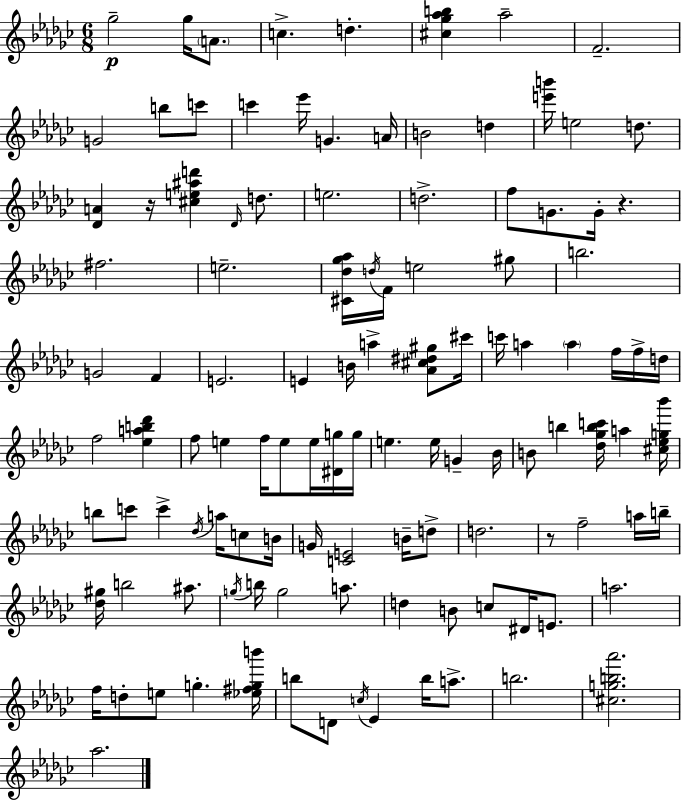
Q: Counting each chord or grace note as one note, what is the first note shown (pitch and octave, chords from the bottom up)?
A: Gb5